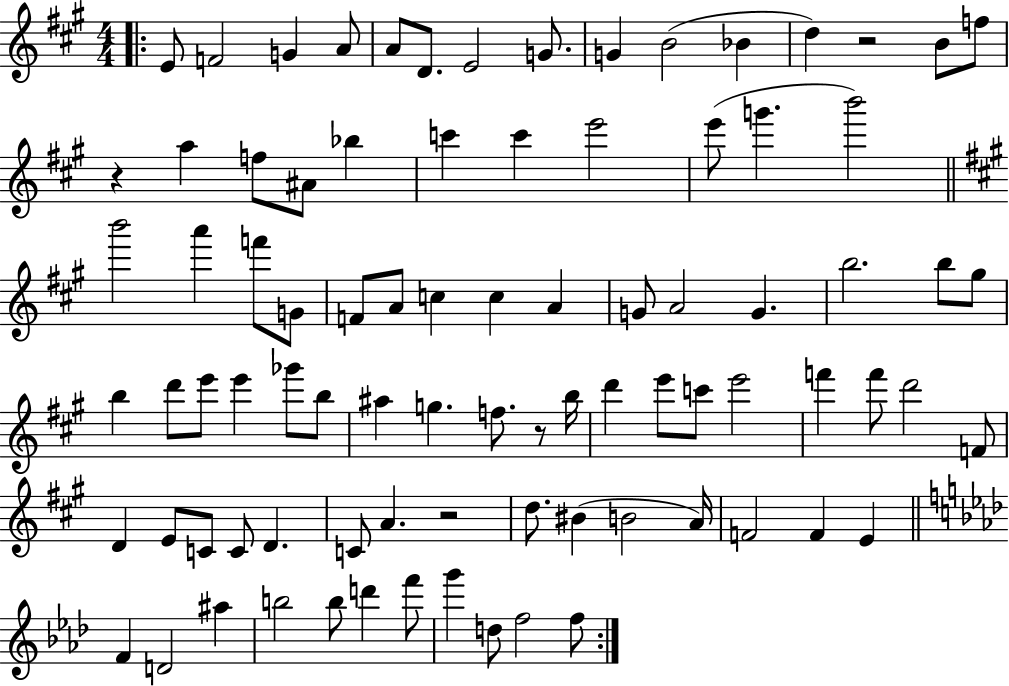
E4/e F4/h G4/q A4/e A4/e D4/e. E4/h G4/e. G4/q B4/h Bb4/q D5/q R/h B4/e F5/e R/q A5/q F5/e A#4/e Bb5/q C6/q C6/q E6/h E6/e G6/q. B6/h B6/h A6/q F6/e G4/e F4/e A4/e C5/q C5/q A4/q G4/e A4/h G4/q. B5/h. B5/e G#5/e B5/q D6/e E6/e E6/q Gb6/e B5/e A#5/q G5/q. F5/e. R/e B5/s D6/q E6/e C6/e E6/h F6/q F6/e D6/h F4/e D4/q E4/e C4/e C4/e D4/q. C4/e A4/q. R/h D5/e. B#4/q B4/h A4/s F4/h F4/q E4/q F4/q D4/h A#5/q B5/h B5/e D6/q F6/e G6/q D5/e F5/h F5/e